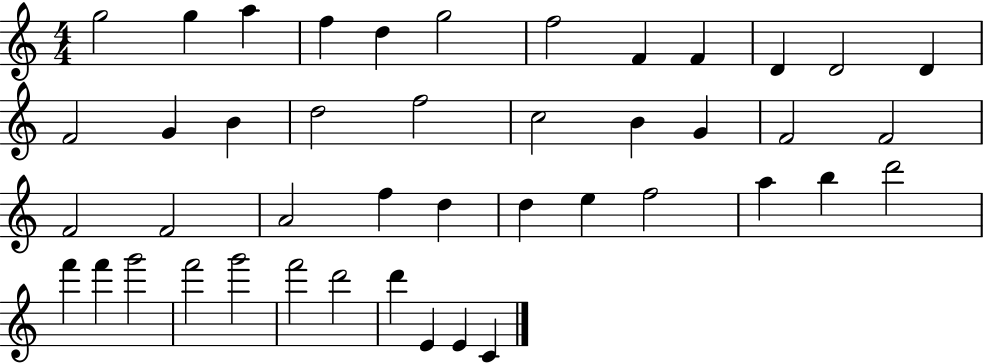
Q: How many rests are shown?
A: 0